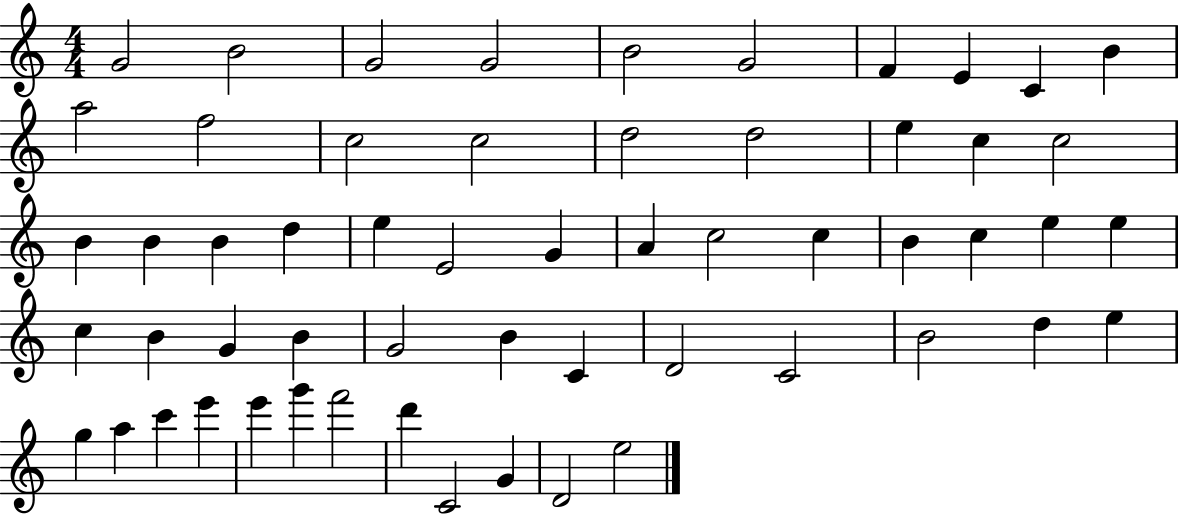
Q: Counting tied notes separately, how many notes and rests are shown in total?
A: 57